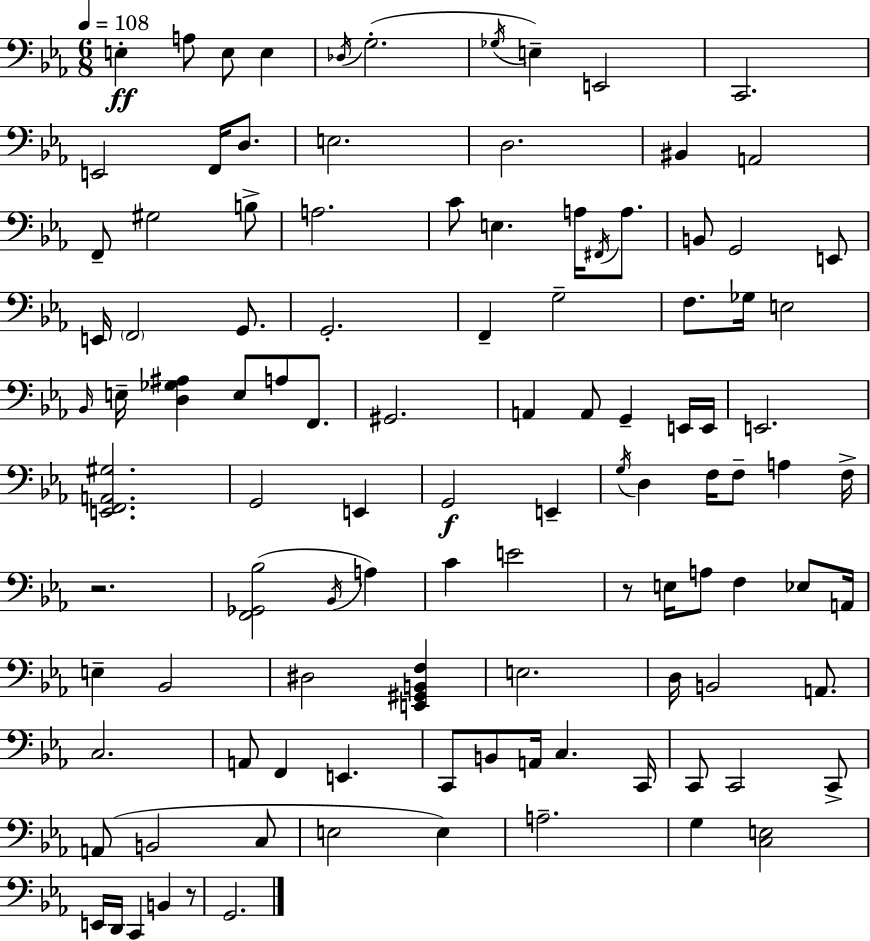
X:1
T:
M:6/8
L:1/8
Q:1/4=108
K:Eb clef=bass
!ff!.=E,2 =A, =E, =E,2 | {/_D,/2} (.G,6 | {/_G,/2} !tenuto!=E,2) =E,,4 | C,,6 |
=E,,4 F,,/2 D,3/2 | =E,6 | D,6 | ^B,,2 =A,,4 |
!tenuto!F,, ^G,4 !accent!=B, | =A,6 | C =E,3 =A,/2 {/^F,,/2} =A,3/2 | =B,, G,,4 =E,, |
=E,,/2 F,,4 G,,3/2 | .G,,6 | !tenuto!F,,2 !tenuto!G,4 | F,3/2 _G,/2 =E,4 |
{B,,/2} !tenuto!=E,/2 [D,_G,^A,]2 =E, =A, F,,3/2 | ^G,,6 | =A,,2 =A,, !tenuto!G,,2 =E,,/2 =E,,/2 | =E,,6 |
[=E,,F,,=A,,^G,]6 | G,,4 =E,,2 | !f!G,,4 !tenuto!=E,,2 | {/G,/2} D,2 F,/2 !tenuto!F, =A,2 !accent!F,/2 |
z6 | ([F,,_G,,B,]4 {/B,,/2} =A,2) | C2 =E4 | z =E,/2 =A, F,2 _E, =A,,/2 |
!tenuto!=E,2 B,,4 | ^D,4 [=E,,^G,,=B,,F,]2 | =E,6 | D,/2 =B,,4 =A,,3/2 |
C,6 | =A,, F,,2 =E,,3 | C,, =B,, =A,,/2 C,3 C,,/2 | C,, C,,4 !accent!C,, |
(=A,, =B,,4 C, | =E,4 =E,2) | !tenuto!=A,6 | G,2 [C,=E,]4 |
=E,,/2 D,,/2 C,,2 =B,,2 z | G,,6 |]